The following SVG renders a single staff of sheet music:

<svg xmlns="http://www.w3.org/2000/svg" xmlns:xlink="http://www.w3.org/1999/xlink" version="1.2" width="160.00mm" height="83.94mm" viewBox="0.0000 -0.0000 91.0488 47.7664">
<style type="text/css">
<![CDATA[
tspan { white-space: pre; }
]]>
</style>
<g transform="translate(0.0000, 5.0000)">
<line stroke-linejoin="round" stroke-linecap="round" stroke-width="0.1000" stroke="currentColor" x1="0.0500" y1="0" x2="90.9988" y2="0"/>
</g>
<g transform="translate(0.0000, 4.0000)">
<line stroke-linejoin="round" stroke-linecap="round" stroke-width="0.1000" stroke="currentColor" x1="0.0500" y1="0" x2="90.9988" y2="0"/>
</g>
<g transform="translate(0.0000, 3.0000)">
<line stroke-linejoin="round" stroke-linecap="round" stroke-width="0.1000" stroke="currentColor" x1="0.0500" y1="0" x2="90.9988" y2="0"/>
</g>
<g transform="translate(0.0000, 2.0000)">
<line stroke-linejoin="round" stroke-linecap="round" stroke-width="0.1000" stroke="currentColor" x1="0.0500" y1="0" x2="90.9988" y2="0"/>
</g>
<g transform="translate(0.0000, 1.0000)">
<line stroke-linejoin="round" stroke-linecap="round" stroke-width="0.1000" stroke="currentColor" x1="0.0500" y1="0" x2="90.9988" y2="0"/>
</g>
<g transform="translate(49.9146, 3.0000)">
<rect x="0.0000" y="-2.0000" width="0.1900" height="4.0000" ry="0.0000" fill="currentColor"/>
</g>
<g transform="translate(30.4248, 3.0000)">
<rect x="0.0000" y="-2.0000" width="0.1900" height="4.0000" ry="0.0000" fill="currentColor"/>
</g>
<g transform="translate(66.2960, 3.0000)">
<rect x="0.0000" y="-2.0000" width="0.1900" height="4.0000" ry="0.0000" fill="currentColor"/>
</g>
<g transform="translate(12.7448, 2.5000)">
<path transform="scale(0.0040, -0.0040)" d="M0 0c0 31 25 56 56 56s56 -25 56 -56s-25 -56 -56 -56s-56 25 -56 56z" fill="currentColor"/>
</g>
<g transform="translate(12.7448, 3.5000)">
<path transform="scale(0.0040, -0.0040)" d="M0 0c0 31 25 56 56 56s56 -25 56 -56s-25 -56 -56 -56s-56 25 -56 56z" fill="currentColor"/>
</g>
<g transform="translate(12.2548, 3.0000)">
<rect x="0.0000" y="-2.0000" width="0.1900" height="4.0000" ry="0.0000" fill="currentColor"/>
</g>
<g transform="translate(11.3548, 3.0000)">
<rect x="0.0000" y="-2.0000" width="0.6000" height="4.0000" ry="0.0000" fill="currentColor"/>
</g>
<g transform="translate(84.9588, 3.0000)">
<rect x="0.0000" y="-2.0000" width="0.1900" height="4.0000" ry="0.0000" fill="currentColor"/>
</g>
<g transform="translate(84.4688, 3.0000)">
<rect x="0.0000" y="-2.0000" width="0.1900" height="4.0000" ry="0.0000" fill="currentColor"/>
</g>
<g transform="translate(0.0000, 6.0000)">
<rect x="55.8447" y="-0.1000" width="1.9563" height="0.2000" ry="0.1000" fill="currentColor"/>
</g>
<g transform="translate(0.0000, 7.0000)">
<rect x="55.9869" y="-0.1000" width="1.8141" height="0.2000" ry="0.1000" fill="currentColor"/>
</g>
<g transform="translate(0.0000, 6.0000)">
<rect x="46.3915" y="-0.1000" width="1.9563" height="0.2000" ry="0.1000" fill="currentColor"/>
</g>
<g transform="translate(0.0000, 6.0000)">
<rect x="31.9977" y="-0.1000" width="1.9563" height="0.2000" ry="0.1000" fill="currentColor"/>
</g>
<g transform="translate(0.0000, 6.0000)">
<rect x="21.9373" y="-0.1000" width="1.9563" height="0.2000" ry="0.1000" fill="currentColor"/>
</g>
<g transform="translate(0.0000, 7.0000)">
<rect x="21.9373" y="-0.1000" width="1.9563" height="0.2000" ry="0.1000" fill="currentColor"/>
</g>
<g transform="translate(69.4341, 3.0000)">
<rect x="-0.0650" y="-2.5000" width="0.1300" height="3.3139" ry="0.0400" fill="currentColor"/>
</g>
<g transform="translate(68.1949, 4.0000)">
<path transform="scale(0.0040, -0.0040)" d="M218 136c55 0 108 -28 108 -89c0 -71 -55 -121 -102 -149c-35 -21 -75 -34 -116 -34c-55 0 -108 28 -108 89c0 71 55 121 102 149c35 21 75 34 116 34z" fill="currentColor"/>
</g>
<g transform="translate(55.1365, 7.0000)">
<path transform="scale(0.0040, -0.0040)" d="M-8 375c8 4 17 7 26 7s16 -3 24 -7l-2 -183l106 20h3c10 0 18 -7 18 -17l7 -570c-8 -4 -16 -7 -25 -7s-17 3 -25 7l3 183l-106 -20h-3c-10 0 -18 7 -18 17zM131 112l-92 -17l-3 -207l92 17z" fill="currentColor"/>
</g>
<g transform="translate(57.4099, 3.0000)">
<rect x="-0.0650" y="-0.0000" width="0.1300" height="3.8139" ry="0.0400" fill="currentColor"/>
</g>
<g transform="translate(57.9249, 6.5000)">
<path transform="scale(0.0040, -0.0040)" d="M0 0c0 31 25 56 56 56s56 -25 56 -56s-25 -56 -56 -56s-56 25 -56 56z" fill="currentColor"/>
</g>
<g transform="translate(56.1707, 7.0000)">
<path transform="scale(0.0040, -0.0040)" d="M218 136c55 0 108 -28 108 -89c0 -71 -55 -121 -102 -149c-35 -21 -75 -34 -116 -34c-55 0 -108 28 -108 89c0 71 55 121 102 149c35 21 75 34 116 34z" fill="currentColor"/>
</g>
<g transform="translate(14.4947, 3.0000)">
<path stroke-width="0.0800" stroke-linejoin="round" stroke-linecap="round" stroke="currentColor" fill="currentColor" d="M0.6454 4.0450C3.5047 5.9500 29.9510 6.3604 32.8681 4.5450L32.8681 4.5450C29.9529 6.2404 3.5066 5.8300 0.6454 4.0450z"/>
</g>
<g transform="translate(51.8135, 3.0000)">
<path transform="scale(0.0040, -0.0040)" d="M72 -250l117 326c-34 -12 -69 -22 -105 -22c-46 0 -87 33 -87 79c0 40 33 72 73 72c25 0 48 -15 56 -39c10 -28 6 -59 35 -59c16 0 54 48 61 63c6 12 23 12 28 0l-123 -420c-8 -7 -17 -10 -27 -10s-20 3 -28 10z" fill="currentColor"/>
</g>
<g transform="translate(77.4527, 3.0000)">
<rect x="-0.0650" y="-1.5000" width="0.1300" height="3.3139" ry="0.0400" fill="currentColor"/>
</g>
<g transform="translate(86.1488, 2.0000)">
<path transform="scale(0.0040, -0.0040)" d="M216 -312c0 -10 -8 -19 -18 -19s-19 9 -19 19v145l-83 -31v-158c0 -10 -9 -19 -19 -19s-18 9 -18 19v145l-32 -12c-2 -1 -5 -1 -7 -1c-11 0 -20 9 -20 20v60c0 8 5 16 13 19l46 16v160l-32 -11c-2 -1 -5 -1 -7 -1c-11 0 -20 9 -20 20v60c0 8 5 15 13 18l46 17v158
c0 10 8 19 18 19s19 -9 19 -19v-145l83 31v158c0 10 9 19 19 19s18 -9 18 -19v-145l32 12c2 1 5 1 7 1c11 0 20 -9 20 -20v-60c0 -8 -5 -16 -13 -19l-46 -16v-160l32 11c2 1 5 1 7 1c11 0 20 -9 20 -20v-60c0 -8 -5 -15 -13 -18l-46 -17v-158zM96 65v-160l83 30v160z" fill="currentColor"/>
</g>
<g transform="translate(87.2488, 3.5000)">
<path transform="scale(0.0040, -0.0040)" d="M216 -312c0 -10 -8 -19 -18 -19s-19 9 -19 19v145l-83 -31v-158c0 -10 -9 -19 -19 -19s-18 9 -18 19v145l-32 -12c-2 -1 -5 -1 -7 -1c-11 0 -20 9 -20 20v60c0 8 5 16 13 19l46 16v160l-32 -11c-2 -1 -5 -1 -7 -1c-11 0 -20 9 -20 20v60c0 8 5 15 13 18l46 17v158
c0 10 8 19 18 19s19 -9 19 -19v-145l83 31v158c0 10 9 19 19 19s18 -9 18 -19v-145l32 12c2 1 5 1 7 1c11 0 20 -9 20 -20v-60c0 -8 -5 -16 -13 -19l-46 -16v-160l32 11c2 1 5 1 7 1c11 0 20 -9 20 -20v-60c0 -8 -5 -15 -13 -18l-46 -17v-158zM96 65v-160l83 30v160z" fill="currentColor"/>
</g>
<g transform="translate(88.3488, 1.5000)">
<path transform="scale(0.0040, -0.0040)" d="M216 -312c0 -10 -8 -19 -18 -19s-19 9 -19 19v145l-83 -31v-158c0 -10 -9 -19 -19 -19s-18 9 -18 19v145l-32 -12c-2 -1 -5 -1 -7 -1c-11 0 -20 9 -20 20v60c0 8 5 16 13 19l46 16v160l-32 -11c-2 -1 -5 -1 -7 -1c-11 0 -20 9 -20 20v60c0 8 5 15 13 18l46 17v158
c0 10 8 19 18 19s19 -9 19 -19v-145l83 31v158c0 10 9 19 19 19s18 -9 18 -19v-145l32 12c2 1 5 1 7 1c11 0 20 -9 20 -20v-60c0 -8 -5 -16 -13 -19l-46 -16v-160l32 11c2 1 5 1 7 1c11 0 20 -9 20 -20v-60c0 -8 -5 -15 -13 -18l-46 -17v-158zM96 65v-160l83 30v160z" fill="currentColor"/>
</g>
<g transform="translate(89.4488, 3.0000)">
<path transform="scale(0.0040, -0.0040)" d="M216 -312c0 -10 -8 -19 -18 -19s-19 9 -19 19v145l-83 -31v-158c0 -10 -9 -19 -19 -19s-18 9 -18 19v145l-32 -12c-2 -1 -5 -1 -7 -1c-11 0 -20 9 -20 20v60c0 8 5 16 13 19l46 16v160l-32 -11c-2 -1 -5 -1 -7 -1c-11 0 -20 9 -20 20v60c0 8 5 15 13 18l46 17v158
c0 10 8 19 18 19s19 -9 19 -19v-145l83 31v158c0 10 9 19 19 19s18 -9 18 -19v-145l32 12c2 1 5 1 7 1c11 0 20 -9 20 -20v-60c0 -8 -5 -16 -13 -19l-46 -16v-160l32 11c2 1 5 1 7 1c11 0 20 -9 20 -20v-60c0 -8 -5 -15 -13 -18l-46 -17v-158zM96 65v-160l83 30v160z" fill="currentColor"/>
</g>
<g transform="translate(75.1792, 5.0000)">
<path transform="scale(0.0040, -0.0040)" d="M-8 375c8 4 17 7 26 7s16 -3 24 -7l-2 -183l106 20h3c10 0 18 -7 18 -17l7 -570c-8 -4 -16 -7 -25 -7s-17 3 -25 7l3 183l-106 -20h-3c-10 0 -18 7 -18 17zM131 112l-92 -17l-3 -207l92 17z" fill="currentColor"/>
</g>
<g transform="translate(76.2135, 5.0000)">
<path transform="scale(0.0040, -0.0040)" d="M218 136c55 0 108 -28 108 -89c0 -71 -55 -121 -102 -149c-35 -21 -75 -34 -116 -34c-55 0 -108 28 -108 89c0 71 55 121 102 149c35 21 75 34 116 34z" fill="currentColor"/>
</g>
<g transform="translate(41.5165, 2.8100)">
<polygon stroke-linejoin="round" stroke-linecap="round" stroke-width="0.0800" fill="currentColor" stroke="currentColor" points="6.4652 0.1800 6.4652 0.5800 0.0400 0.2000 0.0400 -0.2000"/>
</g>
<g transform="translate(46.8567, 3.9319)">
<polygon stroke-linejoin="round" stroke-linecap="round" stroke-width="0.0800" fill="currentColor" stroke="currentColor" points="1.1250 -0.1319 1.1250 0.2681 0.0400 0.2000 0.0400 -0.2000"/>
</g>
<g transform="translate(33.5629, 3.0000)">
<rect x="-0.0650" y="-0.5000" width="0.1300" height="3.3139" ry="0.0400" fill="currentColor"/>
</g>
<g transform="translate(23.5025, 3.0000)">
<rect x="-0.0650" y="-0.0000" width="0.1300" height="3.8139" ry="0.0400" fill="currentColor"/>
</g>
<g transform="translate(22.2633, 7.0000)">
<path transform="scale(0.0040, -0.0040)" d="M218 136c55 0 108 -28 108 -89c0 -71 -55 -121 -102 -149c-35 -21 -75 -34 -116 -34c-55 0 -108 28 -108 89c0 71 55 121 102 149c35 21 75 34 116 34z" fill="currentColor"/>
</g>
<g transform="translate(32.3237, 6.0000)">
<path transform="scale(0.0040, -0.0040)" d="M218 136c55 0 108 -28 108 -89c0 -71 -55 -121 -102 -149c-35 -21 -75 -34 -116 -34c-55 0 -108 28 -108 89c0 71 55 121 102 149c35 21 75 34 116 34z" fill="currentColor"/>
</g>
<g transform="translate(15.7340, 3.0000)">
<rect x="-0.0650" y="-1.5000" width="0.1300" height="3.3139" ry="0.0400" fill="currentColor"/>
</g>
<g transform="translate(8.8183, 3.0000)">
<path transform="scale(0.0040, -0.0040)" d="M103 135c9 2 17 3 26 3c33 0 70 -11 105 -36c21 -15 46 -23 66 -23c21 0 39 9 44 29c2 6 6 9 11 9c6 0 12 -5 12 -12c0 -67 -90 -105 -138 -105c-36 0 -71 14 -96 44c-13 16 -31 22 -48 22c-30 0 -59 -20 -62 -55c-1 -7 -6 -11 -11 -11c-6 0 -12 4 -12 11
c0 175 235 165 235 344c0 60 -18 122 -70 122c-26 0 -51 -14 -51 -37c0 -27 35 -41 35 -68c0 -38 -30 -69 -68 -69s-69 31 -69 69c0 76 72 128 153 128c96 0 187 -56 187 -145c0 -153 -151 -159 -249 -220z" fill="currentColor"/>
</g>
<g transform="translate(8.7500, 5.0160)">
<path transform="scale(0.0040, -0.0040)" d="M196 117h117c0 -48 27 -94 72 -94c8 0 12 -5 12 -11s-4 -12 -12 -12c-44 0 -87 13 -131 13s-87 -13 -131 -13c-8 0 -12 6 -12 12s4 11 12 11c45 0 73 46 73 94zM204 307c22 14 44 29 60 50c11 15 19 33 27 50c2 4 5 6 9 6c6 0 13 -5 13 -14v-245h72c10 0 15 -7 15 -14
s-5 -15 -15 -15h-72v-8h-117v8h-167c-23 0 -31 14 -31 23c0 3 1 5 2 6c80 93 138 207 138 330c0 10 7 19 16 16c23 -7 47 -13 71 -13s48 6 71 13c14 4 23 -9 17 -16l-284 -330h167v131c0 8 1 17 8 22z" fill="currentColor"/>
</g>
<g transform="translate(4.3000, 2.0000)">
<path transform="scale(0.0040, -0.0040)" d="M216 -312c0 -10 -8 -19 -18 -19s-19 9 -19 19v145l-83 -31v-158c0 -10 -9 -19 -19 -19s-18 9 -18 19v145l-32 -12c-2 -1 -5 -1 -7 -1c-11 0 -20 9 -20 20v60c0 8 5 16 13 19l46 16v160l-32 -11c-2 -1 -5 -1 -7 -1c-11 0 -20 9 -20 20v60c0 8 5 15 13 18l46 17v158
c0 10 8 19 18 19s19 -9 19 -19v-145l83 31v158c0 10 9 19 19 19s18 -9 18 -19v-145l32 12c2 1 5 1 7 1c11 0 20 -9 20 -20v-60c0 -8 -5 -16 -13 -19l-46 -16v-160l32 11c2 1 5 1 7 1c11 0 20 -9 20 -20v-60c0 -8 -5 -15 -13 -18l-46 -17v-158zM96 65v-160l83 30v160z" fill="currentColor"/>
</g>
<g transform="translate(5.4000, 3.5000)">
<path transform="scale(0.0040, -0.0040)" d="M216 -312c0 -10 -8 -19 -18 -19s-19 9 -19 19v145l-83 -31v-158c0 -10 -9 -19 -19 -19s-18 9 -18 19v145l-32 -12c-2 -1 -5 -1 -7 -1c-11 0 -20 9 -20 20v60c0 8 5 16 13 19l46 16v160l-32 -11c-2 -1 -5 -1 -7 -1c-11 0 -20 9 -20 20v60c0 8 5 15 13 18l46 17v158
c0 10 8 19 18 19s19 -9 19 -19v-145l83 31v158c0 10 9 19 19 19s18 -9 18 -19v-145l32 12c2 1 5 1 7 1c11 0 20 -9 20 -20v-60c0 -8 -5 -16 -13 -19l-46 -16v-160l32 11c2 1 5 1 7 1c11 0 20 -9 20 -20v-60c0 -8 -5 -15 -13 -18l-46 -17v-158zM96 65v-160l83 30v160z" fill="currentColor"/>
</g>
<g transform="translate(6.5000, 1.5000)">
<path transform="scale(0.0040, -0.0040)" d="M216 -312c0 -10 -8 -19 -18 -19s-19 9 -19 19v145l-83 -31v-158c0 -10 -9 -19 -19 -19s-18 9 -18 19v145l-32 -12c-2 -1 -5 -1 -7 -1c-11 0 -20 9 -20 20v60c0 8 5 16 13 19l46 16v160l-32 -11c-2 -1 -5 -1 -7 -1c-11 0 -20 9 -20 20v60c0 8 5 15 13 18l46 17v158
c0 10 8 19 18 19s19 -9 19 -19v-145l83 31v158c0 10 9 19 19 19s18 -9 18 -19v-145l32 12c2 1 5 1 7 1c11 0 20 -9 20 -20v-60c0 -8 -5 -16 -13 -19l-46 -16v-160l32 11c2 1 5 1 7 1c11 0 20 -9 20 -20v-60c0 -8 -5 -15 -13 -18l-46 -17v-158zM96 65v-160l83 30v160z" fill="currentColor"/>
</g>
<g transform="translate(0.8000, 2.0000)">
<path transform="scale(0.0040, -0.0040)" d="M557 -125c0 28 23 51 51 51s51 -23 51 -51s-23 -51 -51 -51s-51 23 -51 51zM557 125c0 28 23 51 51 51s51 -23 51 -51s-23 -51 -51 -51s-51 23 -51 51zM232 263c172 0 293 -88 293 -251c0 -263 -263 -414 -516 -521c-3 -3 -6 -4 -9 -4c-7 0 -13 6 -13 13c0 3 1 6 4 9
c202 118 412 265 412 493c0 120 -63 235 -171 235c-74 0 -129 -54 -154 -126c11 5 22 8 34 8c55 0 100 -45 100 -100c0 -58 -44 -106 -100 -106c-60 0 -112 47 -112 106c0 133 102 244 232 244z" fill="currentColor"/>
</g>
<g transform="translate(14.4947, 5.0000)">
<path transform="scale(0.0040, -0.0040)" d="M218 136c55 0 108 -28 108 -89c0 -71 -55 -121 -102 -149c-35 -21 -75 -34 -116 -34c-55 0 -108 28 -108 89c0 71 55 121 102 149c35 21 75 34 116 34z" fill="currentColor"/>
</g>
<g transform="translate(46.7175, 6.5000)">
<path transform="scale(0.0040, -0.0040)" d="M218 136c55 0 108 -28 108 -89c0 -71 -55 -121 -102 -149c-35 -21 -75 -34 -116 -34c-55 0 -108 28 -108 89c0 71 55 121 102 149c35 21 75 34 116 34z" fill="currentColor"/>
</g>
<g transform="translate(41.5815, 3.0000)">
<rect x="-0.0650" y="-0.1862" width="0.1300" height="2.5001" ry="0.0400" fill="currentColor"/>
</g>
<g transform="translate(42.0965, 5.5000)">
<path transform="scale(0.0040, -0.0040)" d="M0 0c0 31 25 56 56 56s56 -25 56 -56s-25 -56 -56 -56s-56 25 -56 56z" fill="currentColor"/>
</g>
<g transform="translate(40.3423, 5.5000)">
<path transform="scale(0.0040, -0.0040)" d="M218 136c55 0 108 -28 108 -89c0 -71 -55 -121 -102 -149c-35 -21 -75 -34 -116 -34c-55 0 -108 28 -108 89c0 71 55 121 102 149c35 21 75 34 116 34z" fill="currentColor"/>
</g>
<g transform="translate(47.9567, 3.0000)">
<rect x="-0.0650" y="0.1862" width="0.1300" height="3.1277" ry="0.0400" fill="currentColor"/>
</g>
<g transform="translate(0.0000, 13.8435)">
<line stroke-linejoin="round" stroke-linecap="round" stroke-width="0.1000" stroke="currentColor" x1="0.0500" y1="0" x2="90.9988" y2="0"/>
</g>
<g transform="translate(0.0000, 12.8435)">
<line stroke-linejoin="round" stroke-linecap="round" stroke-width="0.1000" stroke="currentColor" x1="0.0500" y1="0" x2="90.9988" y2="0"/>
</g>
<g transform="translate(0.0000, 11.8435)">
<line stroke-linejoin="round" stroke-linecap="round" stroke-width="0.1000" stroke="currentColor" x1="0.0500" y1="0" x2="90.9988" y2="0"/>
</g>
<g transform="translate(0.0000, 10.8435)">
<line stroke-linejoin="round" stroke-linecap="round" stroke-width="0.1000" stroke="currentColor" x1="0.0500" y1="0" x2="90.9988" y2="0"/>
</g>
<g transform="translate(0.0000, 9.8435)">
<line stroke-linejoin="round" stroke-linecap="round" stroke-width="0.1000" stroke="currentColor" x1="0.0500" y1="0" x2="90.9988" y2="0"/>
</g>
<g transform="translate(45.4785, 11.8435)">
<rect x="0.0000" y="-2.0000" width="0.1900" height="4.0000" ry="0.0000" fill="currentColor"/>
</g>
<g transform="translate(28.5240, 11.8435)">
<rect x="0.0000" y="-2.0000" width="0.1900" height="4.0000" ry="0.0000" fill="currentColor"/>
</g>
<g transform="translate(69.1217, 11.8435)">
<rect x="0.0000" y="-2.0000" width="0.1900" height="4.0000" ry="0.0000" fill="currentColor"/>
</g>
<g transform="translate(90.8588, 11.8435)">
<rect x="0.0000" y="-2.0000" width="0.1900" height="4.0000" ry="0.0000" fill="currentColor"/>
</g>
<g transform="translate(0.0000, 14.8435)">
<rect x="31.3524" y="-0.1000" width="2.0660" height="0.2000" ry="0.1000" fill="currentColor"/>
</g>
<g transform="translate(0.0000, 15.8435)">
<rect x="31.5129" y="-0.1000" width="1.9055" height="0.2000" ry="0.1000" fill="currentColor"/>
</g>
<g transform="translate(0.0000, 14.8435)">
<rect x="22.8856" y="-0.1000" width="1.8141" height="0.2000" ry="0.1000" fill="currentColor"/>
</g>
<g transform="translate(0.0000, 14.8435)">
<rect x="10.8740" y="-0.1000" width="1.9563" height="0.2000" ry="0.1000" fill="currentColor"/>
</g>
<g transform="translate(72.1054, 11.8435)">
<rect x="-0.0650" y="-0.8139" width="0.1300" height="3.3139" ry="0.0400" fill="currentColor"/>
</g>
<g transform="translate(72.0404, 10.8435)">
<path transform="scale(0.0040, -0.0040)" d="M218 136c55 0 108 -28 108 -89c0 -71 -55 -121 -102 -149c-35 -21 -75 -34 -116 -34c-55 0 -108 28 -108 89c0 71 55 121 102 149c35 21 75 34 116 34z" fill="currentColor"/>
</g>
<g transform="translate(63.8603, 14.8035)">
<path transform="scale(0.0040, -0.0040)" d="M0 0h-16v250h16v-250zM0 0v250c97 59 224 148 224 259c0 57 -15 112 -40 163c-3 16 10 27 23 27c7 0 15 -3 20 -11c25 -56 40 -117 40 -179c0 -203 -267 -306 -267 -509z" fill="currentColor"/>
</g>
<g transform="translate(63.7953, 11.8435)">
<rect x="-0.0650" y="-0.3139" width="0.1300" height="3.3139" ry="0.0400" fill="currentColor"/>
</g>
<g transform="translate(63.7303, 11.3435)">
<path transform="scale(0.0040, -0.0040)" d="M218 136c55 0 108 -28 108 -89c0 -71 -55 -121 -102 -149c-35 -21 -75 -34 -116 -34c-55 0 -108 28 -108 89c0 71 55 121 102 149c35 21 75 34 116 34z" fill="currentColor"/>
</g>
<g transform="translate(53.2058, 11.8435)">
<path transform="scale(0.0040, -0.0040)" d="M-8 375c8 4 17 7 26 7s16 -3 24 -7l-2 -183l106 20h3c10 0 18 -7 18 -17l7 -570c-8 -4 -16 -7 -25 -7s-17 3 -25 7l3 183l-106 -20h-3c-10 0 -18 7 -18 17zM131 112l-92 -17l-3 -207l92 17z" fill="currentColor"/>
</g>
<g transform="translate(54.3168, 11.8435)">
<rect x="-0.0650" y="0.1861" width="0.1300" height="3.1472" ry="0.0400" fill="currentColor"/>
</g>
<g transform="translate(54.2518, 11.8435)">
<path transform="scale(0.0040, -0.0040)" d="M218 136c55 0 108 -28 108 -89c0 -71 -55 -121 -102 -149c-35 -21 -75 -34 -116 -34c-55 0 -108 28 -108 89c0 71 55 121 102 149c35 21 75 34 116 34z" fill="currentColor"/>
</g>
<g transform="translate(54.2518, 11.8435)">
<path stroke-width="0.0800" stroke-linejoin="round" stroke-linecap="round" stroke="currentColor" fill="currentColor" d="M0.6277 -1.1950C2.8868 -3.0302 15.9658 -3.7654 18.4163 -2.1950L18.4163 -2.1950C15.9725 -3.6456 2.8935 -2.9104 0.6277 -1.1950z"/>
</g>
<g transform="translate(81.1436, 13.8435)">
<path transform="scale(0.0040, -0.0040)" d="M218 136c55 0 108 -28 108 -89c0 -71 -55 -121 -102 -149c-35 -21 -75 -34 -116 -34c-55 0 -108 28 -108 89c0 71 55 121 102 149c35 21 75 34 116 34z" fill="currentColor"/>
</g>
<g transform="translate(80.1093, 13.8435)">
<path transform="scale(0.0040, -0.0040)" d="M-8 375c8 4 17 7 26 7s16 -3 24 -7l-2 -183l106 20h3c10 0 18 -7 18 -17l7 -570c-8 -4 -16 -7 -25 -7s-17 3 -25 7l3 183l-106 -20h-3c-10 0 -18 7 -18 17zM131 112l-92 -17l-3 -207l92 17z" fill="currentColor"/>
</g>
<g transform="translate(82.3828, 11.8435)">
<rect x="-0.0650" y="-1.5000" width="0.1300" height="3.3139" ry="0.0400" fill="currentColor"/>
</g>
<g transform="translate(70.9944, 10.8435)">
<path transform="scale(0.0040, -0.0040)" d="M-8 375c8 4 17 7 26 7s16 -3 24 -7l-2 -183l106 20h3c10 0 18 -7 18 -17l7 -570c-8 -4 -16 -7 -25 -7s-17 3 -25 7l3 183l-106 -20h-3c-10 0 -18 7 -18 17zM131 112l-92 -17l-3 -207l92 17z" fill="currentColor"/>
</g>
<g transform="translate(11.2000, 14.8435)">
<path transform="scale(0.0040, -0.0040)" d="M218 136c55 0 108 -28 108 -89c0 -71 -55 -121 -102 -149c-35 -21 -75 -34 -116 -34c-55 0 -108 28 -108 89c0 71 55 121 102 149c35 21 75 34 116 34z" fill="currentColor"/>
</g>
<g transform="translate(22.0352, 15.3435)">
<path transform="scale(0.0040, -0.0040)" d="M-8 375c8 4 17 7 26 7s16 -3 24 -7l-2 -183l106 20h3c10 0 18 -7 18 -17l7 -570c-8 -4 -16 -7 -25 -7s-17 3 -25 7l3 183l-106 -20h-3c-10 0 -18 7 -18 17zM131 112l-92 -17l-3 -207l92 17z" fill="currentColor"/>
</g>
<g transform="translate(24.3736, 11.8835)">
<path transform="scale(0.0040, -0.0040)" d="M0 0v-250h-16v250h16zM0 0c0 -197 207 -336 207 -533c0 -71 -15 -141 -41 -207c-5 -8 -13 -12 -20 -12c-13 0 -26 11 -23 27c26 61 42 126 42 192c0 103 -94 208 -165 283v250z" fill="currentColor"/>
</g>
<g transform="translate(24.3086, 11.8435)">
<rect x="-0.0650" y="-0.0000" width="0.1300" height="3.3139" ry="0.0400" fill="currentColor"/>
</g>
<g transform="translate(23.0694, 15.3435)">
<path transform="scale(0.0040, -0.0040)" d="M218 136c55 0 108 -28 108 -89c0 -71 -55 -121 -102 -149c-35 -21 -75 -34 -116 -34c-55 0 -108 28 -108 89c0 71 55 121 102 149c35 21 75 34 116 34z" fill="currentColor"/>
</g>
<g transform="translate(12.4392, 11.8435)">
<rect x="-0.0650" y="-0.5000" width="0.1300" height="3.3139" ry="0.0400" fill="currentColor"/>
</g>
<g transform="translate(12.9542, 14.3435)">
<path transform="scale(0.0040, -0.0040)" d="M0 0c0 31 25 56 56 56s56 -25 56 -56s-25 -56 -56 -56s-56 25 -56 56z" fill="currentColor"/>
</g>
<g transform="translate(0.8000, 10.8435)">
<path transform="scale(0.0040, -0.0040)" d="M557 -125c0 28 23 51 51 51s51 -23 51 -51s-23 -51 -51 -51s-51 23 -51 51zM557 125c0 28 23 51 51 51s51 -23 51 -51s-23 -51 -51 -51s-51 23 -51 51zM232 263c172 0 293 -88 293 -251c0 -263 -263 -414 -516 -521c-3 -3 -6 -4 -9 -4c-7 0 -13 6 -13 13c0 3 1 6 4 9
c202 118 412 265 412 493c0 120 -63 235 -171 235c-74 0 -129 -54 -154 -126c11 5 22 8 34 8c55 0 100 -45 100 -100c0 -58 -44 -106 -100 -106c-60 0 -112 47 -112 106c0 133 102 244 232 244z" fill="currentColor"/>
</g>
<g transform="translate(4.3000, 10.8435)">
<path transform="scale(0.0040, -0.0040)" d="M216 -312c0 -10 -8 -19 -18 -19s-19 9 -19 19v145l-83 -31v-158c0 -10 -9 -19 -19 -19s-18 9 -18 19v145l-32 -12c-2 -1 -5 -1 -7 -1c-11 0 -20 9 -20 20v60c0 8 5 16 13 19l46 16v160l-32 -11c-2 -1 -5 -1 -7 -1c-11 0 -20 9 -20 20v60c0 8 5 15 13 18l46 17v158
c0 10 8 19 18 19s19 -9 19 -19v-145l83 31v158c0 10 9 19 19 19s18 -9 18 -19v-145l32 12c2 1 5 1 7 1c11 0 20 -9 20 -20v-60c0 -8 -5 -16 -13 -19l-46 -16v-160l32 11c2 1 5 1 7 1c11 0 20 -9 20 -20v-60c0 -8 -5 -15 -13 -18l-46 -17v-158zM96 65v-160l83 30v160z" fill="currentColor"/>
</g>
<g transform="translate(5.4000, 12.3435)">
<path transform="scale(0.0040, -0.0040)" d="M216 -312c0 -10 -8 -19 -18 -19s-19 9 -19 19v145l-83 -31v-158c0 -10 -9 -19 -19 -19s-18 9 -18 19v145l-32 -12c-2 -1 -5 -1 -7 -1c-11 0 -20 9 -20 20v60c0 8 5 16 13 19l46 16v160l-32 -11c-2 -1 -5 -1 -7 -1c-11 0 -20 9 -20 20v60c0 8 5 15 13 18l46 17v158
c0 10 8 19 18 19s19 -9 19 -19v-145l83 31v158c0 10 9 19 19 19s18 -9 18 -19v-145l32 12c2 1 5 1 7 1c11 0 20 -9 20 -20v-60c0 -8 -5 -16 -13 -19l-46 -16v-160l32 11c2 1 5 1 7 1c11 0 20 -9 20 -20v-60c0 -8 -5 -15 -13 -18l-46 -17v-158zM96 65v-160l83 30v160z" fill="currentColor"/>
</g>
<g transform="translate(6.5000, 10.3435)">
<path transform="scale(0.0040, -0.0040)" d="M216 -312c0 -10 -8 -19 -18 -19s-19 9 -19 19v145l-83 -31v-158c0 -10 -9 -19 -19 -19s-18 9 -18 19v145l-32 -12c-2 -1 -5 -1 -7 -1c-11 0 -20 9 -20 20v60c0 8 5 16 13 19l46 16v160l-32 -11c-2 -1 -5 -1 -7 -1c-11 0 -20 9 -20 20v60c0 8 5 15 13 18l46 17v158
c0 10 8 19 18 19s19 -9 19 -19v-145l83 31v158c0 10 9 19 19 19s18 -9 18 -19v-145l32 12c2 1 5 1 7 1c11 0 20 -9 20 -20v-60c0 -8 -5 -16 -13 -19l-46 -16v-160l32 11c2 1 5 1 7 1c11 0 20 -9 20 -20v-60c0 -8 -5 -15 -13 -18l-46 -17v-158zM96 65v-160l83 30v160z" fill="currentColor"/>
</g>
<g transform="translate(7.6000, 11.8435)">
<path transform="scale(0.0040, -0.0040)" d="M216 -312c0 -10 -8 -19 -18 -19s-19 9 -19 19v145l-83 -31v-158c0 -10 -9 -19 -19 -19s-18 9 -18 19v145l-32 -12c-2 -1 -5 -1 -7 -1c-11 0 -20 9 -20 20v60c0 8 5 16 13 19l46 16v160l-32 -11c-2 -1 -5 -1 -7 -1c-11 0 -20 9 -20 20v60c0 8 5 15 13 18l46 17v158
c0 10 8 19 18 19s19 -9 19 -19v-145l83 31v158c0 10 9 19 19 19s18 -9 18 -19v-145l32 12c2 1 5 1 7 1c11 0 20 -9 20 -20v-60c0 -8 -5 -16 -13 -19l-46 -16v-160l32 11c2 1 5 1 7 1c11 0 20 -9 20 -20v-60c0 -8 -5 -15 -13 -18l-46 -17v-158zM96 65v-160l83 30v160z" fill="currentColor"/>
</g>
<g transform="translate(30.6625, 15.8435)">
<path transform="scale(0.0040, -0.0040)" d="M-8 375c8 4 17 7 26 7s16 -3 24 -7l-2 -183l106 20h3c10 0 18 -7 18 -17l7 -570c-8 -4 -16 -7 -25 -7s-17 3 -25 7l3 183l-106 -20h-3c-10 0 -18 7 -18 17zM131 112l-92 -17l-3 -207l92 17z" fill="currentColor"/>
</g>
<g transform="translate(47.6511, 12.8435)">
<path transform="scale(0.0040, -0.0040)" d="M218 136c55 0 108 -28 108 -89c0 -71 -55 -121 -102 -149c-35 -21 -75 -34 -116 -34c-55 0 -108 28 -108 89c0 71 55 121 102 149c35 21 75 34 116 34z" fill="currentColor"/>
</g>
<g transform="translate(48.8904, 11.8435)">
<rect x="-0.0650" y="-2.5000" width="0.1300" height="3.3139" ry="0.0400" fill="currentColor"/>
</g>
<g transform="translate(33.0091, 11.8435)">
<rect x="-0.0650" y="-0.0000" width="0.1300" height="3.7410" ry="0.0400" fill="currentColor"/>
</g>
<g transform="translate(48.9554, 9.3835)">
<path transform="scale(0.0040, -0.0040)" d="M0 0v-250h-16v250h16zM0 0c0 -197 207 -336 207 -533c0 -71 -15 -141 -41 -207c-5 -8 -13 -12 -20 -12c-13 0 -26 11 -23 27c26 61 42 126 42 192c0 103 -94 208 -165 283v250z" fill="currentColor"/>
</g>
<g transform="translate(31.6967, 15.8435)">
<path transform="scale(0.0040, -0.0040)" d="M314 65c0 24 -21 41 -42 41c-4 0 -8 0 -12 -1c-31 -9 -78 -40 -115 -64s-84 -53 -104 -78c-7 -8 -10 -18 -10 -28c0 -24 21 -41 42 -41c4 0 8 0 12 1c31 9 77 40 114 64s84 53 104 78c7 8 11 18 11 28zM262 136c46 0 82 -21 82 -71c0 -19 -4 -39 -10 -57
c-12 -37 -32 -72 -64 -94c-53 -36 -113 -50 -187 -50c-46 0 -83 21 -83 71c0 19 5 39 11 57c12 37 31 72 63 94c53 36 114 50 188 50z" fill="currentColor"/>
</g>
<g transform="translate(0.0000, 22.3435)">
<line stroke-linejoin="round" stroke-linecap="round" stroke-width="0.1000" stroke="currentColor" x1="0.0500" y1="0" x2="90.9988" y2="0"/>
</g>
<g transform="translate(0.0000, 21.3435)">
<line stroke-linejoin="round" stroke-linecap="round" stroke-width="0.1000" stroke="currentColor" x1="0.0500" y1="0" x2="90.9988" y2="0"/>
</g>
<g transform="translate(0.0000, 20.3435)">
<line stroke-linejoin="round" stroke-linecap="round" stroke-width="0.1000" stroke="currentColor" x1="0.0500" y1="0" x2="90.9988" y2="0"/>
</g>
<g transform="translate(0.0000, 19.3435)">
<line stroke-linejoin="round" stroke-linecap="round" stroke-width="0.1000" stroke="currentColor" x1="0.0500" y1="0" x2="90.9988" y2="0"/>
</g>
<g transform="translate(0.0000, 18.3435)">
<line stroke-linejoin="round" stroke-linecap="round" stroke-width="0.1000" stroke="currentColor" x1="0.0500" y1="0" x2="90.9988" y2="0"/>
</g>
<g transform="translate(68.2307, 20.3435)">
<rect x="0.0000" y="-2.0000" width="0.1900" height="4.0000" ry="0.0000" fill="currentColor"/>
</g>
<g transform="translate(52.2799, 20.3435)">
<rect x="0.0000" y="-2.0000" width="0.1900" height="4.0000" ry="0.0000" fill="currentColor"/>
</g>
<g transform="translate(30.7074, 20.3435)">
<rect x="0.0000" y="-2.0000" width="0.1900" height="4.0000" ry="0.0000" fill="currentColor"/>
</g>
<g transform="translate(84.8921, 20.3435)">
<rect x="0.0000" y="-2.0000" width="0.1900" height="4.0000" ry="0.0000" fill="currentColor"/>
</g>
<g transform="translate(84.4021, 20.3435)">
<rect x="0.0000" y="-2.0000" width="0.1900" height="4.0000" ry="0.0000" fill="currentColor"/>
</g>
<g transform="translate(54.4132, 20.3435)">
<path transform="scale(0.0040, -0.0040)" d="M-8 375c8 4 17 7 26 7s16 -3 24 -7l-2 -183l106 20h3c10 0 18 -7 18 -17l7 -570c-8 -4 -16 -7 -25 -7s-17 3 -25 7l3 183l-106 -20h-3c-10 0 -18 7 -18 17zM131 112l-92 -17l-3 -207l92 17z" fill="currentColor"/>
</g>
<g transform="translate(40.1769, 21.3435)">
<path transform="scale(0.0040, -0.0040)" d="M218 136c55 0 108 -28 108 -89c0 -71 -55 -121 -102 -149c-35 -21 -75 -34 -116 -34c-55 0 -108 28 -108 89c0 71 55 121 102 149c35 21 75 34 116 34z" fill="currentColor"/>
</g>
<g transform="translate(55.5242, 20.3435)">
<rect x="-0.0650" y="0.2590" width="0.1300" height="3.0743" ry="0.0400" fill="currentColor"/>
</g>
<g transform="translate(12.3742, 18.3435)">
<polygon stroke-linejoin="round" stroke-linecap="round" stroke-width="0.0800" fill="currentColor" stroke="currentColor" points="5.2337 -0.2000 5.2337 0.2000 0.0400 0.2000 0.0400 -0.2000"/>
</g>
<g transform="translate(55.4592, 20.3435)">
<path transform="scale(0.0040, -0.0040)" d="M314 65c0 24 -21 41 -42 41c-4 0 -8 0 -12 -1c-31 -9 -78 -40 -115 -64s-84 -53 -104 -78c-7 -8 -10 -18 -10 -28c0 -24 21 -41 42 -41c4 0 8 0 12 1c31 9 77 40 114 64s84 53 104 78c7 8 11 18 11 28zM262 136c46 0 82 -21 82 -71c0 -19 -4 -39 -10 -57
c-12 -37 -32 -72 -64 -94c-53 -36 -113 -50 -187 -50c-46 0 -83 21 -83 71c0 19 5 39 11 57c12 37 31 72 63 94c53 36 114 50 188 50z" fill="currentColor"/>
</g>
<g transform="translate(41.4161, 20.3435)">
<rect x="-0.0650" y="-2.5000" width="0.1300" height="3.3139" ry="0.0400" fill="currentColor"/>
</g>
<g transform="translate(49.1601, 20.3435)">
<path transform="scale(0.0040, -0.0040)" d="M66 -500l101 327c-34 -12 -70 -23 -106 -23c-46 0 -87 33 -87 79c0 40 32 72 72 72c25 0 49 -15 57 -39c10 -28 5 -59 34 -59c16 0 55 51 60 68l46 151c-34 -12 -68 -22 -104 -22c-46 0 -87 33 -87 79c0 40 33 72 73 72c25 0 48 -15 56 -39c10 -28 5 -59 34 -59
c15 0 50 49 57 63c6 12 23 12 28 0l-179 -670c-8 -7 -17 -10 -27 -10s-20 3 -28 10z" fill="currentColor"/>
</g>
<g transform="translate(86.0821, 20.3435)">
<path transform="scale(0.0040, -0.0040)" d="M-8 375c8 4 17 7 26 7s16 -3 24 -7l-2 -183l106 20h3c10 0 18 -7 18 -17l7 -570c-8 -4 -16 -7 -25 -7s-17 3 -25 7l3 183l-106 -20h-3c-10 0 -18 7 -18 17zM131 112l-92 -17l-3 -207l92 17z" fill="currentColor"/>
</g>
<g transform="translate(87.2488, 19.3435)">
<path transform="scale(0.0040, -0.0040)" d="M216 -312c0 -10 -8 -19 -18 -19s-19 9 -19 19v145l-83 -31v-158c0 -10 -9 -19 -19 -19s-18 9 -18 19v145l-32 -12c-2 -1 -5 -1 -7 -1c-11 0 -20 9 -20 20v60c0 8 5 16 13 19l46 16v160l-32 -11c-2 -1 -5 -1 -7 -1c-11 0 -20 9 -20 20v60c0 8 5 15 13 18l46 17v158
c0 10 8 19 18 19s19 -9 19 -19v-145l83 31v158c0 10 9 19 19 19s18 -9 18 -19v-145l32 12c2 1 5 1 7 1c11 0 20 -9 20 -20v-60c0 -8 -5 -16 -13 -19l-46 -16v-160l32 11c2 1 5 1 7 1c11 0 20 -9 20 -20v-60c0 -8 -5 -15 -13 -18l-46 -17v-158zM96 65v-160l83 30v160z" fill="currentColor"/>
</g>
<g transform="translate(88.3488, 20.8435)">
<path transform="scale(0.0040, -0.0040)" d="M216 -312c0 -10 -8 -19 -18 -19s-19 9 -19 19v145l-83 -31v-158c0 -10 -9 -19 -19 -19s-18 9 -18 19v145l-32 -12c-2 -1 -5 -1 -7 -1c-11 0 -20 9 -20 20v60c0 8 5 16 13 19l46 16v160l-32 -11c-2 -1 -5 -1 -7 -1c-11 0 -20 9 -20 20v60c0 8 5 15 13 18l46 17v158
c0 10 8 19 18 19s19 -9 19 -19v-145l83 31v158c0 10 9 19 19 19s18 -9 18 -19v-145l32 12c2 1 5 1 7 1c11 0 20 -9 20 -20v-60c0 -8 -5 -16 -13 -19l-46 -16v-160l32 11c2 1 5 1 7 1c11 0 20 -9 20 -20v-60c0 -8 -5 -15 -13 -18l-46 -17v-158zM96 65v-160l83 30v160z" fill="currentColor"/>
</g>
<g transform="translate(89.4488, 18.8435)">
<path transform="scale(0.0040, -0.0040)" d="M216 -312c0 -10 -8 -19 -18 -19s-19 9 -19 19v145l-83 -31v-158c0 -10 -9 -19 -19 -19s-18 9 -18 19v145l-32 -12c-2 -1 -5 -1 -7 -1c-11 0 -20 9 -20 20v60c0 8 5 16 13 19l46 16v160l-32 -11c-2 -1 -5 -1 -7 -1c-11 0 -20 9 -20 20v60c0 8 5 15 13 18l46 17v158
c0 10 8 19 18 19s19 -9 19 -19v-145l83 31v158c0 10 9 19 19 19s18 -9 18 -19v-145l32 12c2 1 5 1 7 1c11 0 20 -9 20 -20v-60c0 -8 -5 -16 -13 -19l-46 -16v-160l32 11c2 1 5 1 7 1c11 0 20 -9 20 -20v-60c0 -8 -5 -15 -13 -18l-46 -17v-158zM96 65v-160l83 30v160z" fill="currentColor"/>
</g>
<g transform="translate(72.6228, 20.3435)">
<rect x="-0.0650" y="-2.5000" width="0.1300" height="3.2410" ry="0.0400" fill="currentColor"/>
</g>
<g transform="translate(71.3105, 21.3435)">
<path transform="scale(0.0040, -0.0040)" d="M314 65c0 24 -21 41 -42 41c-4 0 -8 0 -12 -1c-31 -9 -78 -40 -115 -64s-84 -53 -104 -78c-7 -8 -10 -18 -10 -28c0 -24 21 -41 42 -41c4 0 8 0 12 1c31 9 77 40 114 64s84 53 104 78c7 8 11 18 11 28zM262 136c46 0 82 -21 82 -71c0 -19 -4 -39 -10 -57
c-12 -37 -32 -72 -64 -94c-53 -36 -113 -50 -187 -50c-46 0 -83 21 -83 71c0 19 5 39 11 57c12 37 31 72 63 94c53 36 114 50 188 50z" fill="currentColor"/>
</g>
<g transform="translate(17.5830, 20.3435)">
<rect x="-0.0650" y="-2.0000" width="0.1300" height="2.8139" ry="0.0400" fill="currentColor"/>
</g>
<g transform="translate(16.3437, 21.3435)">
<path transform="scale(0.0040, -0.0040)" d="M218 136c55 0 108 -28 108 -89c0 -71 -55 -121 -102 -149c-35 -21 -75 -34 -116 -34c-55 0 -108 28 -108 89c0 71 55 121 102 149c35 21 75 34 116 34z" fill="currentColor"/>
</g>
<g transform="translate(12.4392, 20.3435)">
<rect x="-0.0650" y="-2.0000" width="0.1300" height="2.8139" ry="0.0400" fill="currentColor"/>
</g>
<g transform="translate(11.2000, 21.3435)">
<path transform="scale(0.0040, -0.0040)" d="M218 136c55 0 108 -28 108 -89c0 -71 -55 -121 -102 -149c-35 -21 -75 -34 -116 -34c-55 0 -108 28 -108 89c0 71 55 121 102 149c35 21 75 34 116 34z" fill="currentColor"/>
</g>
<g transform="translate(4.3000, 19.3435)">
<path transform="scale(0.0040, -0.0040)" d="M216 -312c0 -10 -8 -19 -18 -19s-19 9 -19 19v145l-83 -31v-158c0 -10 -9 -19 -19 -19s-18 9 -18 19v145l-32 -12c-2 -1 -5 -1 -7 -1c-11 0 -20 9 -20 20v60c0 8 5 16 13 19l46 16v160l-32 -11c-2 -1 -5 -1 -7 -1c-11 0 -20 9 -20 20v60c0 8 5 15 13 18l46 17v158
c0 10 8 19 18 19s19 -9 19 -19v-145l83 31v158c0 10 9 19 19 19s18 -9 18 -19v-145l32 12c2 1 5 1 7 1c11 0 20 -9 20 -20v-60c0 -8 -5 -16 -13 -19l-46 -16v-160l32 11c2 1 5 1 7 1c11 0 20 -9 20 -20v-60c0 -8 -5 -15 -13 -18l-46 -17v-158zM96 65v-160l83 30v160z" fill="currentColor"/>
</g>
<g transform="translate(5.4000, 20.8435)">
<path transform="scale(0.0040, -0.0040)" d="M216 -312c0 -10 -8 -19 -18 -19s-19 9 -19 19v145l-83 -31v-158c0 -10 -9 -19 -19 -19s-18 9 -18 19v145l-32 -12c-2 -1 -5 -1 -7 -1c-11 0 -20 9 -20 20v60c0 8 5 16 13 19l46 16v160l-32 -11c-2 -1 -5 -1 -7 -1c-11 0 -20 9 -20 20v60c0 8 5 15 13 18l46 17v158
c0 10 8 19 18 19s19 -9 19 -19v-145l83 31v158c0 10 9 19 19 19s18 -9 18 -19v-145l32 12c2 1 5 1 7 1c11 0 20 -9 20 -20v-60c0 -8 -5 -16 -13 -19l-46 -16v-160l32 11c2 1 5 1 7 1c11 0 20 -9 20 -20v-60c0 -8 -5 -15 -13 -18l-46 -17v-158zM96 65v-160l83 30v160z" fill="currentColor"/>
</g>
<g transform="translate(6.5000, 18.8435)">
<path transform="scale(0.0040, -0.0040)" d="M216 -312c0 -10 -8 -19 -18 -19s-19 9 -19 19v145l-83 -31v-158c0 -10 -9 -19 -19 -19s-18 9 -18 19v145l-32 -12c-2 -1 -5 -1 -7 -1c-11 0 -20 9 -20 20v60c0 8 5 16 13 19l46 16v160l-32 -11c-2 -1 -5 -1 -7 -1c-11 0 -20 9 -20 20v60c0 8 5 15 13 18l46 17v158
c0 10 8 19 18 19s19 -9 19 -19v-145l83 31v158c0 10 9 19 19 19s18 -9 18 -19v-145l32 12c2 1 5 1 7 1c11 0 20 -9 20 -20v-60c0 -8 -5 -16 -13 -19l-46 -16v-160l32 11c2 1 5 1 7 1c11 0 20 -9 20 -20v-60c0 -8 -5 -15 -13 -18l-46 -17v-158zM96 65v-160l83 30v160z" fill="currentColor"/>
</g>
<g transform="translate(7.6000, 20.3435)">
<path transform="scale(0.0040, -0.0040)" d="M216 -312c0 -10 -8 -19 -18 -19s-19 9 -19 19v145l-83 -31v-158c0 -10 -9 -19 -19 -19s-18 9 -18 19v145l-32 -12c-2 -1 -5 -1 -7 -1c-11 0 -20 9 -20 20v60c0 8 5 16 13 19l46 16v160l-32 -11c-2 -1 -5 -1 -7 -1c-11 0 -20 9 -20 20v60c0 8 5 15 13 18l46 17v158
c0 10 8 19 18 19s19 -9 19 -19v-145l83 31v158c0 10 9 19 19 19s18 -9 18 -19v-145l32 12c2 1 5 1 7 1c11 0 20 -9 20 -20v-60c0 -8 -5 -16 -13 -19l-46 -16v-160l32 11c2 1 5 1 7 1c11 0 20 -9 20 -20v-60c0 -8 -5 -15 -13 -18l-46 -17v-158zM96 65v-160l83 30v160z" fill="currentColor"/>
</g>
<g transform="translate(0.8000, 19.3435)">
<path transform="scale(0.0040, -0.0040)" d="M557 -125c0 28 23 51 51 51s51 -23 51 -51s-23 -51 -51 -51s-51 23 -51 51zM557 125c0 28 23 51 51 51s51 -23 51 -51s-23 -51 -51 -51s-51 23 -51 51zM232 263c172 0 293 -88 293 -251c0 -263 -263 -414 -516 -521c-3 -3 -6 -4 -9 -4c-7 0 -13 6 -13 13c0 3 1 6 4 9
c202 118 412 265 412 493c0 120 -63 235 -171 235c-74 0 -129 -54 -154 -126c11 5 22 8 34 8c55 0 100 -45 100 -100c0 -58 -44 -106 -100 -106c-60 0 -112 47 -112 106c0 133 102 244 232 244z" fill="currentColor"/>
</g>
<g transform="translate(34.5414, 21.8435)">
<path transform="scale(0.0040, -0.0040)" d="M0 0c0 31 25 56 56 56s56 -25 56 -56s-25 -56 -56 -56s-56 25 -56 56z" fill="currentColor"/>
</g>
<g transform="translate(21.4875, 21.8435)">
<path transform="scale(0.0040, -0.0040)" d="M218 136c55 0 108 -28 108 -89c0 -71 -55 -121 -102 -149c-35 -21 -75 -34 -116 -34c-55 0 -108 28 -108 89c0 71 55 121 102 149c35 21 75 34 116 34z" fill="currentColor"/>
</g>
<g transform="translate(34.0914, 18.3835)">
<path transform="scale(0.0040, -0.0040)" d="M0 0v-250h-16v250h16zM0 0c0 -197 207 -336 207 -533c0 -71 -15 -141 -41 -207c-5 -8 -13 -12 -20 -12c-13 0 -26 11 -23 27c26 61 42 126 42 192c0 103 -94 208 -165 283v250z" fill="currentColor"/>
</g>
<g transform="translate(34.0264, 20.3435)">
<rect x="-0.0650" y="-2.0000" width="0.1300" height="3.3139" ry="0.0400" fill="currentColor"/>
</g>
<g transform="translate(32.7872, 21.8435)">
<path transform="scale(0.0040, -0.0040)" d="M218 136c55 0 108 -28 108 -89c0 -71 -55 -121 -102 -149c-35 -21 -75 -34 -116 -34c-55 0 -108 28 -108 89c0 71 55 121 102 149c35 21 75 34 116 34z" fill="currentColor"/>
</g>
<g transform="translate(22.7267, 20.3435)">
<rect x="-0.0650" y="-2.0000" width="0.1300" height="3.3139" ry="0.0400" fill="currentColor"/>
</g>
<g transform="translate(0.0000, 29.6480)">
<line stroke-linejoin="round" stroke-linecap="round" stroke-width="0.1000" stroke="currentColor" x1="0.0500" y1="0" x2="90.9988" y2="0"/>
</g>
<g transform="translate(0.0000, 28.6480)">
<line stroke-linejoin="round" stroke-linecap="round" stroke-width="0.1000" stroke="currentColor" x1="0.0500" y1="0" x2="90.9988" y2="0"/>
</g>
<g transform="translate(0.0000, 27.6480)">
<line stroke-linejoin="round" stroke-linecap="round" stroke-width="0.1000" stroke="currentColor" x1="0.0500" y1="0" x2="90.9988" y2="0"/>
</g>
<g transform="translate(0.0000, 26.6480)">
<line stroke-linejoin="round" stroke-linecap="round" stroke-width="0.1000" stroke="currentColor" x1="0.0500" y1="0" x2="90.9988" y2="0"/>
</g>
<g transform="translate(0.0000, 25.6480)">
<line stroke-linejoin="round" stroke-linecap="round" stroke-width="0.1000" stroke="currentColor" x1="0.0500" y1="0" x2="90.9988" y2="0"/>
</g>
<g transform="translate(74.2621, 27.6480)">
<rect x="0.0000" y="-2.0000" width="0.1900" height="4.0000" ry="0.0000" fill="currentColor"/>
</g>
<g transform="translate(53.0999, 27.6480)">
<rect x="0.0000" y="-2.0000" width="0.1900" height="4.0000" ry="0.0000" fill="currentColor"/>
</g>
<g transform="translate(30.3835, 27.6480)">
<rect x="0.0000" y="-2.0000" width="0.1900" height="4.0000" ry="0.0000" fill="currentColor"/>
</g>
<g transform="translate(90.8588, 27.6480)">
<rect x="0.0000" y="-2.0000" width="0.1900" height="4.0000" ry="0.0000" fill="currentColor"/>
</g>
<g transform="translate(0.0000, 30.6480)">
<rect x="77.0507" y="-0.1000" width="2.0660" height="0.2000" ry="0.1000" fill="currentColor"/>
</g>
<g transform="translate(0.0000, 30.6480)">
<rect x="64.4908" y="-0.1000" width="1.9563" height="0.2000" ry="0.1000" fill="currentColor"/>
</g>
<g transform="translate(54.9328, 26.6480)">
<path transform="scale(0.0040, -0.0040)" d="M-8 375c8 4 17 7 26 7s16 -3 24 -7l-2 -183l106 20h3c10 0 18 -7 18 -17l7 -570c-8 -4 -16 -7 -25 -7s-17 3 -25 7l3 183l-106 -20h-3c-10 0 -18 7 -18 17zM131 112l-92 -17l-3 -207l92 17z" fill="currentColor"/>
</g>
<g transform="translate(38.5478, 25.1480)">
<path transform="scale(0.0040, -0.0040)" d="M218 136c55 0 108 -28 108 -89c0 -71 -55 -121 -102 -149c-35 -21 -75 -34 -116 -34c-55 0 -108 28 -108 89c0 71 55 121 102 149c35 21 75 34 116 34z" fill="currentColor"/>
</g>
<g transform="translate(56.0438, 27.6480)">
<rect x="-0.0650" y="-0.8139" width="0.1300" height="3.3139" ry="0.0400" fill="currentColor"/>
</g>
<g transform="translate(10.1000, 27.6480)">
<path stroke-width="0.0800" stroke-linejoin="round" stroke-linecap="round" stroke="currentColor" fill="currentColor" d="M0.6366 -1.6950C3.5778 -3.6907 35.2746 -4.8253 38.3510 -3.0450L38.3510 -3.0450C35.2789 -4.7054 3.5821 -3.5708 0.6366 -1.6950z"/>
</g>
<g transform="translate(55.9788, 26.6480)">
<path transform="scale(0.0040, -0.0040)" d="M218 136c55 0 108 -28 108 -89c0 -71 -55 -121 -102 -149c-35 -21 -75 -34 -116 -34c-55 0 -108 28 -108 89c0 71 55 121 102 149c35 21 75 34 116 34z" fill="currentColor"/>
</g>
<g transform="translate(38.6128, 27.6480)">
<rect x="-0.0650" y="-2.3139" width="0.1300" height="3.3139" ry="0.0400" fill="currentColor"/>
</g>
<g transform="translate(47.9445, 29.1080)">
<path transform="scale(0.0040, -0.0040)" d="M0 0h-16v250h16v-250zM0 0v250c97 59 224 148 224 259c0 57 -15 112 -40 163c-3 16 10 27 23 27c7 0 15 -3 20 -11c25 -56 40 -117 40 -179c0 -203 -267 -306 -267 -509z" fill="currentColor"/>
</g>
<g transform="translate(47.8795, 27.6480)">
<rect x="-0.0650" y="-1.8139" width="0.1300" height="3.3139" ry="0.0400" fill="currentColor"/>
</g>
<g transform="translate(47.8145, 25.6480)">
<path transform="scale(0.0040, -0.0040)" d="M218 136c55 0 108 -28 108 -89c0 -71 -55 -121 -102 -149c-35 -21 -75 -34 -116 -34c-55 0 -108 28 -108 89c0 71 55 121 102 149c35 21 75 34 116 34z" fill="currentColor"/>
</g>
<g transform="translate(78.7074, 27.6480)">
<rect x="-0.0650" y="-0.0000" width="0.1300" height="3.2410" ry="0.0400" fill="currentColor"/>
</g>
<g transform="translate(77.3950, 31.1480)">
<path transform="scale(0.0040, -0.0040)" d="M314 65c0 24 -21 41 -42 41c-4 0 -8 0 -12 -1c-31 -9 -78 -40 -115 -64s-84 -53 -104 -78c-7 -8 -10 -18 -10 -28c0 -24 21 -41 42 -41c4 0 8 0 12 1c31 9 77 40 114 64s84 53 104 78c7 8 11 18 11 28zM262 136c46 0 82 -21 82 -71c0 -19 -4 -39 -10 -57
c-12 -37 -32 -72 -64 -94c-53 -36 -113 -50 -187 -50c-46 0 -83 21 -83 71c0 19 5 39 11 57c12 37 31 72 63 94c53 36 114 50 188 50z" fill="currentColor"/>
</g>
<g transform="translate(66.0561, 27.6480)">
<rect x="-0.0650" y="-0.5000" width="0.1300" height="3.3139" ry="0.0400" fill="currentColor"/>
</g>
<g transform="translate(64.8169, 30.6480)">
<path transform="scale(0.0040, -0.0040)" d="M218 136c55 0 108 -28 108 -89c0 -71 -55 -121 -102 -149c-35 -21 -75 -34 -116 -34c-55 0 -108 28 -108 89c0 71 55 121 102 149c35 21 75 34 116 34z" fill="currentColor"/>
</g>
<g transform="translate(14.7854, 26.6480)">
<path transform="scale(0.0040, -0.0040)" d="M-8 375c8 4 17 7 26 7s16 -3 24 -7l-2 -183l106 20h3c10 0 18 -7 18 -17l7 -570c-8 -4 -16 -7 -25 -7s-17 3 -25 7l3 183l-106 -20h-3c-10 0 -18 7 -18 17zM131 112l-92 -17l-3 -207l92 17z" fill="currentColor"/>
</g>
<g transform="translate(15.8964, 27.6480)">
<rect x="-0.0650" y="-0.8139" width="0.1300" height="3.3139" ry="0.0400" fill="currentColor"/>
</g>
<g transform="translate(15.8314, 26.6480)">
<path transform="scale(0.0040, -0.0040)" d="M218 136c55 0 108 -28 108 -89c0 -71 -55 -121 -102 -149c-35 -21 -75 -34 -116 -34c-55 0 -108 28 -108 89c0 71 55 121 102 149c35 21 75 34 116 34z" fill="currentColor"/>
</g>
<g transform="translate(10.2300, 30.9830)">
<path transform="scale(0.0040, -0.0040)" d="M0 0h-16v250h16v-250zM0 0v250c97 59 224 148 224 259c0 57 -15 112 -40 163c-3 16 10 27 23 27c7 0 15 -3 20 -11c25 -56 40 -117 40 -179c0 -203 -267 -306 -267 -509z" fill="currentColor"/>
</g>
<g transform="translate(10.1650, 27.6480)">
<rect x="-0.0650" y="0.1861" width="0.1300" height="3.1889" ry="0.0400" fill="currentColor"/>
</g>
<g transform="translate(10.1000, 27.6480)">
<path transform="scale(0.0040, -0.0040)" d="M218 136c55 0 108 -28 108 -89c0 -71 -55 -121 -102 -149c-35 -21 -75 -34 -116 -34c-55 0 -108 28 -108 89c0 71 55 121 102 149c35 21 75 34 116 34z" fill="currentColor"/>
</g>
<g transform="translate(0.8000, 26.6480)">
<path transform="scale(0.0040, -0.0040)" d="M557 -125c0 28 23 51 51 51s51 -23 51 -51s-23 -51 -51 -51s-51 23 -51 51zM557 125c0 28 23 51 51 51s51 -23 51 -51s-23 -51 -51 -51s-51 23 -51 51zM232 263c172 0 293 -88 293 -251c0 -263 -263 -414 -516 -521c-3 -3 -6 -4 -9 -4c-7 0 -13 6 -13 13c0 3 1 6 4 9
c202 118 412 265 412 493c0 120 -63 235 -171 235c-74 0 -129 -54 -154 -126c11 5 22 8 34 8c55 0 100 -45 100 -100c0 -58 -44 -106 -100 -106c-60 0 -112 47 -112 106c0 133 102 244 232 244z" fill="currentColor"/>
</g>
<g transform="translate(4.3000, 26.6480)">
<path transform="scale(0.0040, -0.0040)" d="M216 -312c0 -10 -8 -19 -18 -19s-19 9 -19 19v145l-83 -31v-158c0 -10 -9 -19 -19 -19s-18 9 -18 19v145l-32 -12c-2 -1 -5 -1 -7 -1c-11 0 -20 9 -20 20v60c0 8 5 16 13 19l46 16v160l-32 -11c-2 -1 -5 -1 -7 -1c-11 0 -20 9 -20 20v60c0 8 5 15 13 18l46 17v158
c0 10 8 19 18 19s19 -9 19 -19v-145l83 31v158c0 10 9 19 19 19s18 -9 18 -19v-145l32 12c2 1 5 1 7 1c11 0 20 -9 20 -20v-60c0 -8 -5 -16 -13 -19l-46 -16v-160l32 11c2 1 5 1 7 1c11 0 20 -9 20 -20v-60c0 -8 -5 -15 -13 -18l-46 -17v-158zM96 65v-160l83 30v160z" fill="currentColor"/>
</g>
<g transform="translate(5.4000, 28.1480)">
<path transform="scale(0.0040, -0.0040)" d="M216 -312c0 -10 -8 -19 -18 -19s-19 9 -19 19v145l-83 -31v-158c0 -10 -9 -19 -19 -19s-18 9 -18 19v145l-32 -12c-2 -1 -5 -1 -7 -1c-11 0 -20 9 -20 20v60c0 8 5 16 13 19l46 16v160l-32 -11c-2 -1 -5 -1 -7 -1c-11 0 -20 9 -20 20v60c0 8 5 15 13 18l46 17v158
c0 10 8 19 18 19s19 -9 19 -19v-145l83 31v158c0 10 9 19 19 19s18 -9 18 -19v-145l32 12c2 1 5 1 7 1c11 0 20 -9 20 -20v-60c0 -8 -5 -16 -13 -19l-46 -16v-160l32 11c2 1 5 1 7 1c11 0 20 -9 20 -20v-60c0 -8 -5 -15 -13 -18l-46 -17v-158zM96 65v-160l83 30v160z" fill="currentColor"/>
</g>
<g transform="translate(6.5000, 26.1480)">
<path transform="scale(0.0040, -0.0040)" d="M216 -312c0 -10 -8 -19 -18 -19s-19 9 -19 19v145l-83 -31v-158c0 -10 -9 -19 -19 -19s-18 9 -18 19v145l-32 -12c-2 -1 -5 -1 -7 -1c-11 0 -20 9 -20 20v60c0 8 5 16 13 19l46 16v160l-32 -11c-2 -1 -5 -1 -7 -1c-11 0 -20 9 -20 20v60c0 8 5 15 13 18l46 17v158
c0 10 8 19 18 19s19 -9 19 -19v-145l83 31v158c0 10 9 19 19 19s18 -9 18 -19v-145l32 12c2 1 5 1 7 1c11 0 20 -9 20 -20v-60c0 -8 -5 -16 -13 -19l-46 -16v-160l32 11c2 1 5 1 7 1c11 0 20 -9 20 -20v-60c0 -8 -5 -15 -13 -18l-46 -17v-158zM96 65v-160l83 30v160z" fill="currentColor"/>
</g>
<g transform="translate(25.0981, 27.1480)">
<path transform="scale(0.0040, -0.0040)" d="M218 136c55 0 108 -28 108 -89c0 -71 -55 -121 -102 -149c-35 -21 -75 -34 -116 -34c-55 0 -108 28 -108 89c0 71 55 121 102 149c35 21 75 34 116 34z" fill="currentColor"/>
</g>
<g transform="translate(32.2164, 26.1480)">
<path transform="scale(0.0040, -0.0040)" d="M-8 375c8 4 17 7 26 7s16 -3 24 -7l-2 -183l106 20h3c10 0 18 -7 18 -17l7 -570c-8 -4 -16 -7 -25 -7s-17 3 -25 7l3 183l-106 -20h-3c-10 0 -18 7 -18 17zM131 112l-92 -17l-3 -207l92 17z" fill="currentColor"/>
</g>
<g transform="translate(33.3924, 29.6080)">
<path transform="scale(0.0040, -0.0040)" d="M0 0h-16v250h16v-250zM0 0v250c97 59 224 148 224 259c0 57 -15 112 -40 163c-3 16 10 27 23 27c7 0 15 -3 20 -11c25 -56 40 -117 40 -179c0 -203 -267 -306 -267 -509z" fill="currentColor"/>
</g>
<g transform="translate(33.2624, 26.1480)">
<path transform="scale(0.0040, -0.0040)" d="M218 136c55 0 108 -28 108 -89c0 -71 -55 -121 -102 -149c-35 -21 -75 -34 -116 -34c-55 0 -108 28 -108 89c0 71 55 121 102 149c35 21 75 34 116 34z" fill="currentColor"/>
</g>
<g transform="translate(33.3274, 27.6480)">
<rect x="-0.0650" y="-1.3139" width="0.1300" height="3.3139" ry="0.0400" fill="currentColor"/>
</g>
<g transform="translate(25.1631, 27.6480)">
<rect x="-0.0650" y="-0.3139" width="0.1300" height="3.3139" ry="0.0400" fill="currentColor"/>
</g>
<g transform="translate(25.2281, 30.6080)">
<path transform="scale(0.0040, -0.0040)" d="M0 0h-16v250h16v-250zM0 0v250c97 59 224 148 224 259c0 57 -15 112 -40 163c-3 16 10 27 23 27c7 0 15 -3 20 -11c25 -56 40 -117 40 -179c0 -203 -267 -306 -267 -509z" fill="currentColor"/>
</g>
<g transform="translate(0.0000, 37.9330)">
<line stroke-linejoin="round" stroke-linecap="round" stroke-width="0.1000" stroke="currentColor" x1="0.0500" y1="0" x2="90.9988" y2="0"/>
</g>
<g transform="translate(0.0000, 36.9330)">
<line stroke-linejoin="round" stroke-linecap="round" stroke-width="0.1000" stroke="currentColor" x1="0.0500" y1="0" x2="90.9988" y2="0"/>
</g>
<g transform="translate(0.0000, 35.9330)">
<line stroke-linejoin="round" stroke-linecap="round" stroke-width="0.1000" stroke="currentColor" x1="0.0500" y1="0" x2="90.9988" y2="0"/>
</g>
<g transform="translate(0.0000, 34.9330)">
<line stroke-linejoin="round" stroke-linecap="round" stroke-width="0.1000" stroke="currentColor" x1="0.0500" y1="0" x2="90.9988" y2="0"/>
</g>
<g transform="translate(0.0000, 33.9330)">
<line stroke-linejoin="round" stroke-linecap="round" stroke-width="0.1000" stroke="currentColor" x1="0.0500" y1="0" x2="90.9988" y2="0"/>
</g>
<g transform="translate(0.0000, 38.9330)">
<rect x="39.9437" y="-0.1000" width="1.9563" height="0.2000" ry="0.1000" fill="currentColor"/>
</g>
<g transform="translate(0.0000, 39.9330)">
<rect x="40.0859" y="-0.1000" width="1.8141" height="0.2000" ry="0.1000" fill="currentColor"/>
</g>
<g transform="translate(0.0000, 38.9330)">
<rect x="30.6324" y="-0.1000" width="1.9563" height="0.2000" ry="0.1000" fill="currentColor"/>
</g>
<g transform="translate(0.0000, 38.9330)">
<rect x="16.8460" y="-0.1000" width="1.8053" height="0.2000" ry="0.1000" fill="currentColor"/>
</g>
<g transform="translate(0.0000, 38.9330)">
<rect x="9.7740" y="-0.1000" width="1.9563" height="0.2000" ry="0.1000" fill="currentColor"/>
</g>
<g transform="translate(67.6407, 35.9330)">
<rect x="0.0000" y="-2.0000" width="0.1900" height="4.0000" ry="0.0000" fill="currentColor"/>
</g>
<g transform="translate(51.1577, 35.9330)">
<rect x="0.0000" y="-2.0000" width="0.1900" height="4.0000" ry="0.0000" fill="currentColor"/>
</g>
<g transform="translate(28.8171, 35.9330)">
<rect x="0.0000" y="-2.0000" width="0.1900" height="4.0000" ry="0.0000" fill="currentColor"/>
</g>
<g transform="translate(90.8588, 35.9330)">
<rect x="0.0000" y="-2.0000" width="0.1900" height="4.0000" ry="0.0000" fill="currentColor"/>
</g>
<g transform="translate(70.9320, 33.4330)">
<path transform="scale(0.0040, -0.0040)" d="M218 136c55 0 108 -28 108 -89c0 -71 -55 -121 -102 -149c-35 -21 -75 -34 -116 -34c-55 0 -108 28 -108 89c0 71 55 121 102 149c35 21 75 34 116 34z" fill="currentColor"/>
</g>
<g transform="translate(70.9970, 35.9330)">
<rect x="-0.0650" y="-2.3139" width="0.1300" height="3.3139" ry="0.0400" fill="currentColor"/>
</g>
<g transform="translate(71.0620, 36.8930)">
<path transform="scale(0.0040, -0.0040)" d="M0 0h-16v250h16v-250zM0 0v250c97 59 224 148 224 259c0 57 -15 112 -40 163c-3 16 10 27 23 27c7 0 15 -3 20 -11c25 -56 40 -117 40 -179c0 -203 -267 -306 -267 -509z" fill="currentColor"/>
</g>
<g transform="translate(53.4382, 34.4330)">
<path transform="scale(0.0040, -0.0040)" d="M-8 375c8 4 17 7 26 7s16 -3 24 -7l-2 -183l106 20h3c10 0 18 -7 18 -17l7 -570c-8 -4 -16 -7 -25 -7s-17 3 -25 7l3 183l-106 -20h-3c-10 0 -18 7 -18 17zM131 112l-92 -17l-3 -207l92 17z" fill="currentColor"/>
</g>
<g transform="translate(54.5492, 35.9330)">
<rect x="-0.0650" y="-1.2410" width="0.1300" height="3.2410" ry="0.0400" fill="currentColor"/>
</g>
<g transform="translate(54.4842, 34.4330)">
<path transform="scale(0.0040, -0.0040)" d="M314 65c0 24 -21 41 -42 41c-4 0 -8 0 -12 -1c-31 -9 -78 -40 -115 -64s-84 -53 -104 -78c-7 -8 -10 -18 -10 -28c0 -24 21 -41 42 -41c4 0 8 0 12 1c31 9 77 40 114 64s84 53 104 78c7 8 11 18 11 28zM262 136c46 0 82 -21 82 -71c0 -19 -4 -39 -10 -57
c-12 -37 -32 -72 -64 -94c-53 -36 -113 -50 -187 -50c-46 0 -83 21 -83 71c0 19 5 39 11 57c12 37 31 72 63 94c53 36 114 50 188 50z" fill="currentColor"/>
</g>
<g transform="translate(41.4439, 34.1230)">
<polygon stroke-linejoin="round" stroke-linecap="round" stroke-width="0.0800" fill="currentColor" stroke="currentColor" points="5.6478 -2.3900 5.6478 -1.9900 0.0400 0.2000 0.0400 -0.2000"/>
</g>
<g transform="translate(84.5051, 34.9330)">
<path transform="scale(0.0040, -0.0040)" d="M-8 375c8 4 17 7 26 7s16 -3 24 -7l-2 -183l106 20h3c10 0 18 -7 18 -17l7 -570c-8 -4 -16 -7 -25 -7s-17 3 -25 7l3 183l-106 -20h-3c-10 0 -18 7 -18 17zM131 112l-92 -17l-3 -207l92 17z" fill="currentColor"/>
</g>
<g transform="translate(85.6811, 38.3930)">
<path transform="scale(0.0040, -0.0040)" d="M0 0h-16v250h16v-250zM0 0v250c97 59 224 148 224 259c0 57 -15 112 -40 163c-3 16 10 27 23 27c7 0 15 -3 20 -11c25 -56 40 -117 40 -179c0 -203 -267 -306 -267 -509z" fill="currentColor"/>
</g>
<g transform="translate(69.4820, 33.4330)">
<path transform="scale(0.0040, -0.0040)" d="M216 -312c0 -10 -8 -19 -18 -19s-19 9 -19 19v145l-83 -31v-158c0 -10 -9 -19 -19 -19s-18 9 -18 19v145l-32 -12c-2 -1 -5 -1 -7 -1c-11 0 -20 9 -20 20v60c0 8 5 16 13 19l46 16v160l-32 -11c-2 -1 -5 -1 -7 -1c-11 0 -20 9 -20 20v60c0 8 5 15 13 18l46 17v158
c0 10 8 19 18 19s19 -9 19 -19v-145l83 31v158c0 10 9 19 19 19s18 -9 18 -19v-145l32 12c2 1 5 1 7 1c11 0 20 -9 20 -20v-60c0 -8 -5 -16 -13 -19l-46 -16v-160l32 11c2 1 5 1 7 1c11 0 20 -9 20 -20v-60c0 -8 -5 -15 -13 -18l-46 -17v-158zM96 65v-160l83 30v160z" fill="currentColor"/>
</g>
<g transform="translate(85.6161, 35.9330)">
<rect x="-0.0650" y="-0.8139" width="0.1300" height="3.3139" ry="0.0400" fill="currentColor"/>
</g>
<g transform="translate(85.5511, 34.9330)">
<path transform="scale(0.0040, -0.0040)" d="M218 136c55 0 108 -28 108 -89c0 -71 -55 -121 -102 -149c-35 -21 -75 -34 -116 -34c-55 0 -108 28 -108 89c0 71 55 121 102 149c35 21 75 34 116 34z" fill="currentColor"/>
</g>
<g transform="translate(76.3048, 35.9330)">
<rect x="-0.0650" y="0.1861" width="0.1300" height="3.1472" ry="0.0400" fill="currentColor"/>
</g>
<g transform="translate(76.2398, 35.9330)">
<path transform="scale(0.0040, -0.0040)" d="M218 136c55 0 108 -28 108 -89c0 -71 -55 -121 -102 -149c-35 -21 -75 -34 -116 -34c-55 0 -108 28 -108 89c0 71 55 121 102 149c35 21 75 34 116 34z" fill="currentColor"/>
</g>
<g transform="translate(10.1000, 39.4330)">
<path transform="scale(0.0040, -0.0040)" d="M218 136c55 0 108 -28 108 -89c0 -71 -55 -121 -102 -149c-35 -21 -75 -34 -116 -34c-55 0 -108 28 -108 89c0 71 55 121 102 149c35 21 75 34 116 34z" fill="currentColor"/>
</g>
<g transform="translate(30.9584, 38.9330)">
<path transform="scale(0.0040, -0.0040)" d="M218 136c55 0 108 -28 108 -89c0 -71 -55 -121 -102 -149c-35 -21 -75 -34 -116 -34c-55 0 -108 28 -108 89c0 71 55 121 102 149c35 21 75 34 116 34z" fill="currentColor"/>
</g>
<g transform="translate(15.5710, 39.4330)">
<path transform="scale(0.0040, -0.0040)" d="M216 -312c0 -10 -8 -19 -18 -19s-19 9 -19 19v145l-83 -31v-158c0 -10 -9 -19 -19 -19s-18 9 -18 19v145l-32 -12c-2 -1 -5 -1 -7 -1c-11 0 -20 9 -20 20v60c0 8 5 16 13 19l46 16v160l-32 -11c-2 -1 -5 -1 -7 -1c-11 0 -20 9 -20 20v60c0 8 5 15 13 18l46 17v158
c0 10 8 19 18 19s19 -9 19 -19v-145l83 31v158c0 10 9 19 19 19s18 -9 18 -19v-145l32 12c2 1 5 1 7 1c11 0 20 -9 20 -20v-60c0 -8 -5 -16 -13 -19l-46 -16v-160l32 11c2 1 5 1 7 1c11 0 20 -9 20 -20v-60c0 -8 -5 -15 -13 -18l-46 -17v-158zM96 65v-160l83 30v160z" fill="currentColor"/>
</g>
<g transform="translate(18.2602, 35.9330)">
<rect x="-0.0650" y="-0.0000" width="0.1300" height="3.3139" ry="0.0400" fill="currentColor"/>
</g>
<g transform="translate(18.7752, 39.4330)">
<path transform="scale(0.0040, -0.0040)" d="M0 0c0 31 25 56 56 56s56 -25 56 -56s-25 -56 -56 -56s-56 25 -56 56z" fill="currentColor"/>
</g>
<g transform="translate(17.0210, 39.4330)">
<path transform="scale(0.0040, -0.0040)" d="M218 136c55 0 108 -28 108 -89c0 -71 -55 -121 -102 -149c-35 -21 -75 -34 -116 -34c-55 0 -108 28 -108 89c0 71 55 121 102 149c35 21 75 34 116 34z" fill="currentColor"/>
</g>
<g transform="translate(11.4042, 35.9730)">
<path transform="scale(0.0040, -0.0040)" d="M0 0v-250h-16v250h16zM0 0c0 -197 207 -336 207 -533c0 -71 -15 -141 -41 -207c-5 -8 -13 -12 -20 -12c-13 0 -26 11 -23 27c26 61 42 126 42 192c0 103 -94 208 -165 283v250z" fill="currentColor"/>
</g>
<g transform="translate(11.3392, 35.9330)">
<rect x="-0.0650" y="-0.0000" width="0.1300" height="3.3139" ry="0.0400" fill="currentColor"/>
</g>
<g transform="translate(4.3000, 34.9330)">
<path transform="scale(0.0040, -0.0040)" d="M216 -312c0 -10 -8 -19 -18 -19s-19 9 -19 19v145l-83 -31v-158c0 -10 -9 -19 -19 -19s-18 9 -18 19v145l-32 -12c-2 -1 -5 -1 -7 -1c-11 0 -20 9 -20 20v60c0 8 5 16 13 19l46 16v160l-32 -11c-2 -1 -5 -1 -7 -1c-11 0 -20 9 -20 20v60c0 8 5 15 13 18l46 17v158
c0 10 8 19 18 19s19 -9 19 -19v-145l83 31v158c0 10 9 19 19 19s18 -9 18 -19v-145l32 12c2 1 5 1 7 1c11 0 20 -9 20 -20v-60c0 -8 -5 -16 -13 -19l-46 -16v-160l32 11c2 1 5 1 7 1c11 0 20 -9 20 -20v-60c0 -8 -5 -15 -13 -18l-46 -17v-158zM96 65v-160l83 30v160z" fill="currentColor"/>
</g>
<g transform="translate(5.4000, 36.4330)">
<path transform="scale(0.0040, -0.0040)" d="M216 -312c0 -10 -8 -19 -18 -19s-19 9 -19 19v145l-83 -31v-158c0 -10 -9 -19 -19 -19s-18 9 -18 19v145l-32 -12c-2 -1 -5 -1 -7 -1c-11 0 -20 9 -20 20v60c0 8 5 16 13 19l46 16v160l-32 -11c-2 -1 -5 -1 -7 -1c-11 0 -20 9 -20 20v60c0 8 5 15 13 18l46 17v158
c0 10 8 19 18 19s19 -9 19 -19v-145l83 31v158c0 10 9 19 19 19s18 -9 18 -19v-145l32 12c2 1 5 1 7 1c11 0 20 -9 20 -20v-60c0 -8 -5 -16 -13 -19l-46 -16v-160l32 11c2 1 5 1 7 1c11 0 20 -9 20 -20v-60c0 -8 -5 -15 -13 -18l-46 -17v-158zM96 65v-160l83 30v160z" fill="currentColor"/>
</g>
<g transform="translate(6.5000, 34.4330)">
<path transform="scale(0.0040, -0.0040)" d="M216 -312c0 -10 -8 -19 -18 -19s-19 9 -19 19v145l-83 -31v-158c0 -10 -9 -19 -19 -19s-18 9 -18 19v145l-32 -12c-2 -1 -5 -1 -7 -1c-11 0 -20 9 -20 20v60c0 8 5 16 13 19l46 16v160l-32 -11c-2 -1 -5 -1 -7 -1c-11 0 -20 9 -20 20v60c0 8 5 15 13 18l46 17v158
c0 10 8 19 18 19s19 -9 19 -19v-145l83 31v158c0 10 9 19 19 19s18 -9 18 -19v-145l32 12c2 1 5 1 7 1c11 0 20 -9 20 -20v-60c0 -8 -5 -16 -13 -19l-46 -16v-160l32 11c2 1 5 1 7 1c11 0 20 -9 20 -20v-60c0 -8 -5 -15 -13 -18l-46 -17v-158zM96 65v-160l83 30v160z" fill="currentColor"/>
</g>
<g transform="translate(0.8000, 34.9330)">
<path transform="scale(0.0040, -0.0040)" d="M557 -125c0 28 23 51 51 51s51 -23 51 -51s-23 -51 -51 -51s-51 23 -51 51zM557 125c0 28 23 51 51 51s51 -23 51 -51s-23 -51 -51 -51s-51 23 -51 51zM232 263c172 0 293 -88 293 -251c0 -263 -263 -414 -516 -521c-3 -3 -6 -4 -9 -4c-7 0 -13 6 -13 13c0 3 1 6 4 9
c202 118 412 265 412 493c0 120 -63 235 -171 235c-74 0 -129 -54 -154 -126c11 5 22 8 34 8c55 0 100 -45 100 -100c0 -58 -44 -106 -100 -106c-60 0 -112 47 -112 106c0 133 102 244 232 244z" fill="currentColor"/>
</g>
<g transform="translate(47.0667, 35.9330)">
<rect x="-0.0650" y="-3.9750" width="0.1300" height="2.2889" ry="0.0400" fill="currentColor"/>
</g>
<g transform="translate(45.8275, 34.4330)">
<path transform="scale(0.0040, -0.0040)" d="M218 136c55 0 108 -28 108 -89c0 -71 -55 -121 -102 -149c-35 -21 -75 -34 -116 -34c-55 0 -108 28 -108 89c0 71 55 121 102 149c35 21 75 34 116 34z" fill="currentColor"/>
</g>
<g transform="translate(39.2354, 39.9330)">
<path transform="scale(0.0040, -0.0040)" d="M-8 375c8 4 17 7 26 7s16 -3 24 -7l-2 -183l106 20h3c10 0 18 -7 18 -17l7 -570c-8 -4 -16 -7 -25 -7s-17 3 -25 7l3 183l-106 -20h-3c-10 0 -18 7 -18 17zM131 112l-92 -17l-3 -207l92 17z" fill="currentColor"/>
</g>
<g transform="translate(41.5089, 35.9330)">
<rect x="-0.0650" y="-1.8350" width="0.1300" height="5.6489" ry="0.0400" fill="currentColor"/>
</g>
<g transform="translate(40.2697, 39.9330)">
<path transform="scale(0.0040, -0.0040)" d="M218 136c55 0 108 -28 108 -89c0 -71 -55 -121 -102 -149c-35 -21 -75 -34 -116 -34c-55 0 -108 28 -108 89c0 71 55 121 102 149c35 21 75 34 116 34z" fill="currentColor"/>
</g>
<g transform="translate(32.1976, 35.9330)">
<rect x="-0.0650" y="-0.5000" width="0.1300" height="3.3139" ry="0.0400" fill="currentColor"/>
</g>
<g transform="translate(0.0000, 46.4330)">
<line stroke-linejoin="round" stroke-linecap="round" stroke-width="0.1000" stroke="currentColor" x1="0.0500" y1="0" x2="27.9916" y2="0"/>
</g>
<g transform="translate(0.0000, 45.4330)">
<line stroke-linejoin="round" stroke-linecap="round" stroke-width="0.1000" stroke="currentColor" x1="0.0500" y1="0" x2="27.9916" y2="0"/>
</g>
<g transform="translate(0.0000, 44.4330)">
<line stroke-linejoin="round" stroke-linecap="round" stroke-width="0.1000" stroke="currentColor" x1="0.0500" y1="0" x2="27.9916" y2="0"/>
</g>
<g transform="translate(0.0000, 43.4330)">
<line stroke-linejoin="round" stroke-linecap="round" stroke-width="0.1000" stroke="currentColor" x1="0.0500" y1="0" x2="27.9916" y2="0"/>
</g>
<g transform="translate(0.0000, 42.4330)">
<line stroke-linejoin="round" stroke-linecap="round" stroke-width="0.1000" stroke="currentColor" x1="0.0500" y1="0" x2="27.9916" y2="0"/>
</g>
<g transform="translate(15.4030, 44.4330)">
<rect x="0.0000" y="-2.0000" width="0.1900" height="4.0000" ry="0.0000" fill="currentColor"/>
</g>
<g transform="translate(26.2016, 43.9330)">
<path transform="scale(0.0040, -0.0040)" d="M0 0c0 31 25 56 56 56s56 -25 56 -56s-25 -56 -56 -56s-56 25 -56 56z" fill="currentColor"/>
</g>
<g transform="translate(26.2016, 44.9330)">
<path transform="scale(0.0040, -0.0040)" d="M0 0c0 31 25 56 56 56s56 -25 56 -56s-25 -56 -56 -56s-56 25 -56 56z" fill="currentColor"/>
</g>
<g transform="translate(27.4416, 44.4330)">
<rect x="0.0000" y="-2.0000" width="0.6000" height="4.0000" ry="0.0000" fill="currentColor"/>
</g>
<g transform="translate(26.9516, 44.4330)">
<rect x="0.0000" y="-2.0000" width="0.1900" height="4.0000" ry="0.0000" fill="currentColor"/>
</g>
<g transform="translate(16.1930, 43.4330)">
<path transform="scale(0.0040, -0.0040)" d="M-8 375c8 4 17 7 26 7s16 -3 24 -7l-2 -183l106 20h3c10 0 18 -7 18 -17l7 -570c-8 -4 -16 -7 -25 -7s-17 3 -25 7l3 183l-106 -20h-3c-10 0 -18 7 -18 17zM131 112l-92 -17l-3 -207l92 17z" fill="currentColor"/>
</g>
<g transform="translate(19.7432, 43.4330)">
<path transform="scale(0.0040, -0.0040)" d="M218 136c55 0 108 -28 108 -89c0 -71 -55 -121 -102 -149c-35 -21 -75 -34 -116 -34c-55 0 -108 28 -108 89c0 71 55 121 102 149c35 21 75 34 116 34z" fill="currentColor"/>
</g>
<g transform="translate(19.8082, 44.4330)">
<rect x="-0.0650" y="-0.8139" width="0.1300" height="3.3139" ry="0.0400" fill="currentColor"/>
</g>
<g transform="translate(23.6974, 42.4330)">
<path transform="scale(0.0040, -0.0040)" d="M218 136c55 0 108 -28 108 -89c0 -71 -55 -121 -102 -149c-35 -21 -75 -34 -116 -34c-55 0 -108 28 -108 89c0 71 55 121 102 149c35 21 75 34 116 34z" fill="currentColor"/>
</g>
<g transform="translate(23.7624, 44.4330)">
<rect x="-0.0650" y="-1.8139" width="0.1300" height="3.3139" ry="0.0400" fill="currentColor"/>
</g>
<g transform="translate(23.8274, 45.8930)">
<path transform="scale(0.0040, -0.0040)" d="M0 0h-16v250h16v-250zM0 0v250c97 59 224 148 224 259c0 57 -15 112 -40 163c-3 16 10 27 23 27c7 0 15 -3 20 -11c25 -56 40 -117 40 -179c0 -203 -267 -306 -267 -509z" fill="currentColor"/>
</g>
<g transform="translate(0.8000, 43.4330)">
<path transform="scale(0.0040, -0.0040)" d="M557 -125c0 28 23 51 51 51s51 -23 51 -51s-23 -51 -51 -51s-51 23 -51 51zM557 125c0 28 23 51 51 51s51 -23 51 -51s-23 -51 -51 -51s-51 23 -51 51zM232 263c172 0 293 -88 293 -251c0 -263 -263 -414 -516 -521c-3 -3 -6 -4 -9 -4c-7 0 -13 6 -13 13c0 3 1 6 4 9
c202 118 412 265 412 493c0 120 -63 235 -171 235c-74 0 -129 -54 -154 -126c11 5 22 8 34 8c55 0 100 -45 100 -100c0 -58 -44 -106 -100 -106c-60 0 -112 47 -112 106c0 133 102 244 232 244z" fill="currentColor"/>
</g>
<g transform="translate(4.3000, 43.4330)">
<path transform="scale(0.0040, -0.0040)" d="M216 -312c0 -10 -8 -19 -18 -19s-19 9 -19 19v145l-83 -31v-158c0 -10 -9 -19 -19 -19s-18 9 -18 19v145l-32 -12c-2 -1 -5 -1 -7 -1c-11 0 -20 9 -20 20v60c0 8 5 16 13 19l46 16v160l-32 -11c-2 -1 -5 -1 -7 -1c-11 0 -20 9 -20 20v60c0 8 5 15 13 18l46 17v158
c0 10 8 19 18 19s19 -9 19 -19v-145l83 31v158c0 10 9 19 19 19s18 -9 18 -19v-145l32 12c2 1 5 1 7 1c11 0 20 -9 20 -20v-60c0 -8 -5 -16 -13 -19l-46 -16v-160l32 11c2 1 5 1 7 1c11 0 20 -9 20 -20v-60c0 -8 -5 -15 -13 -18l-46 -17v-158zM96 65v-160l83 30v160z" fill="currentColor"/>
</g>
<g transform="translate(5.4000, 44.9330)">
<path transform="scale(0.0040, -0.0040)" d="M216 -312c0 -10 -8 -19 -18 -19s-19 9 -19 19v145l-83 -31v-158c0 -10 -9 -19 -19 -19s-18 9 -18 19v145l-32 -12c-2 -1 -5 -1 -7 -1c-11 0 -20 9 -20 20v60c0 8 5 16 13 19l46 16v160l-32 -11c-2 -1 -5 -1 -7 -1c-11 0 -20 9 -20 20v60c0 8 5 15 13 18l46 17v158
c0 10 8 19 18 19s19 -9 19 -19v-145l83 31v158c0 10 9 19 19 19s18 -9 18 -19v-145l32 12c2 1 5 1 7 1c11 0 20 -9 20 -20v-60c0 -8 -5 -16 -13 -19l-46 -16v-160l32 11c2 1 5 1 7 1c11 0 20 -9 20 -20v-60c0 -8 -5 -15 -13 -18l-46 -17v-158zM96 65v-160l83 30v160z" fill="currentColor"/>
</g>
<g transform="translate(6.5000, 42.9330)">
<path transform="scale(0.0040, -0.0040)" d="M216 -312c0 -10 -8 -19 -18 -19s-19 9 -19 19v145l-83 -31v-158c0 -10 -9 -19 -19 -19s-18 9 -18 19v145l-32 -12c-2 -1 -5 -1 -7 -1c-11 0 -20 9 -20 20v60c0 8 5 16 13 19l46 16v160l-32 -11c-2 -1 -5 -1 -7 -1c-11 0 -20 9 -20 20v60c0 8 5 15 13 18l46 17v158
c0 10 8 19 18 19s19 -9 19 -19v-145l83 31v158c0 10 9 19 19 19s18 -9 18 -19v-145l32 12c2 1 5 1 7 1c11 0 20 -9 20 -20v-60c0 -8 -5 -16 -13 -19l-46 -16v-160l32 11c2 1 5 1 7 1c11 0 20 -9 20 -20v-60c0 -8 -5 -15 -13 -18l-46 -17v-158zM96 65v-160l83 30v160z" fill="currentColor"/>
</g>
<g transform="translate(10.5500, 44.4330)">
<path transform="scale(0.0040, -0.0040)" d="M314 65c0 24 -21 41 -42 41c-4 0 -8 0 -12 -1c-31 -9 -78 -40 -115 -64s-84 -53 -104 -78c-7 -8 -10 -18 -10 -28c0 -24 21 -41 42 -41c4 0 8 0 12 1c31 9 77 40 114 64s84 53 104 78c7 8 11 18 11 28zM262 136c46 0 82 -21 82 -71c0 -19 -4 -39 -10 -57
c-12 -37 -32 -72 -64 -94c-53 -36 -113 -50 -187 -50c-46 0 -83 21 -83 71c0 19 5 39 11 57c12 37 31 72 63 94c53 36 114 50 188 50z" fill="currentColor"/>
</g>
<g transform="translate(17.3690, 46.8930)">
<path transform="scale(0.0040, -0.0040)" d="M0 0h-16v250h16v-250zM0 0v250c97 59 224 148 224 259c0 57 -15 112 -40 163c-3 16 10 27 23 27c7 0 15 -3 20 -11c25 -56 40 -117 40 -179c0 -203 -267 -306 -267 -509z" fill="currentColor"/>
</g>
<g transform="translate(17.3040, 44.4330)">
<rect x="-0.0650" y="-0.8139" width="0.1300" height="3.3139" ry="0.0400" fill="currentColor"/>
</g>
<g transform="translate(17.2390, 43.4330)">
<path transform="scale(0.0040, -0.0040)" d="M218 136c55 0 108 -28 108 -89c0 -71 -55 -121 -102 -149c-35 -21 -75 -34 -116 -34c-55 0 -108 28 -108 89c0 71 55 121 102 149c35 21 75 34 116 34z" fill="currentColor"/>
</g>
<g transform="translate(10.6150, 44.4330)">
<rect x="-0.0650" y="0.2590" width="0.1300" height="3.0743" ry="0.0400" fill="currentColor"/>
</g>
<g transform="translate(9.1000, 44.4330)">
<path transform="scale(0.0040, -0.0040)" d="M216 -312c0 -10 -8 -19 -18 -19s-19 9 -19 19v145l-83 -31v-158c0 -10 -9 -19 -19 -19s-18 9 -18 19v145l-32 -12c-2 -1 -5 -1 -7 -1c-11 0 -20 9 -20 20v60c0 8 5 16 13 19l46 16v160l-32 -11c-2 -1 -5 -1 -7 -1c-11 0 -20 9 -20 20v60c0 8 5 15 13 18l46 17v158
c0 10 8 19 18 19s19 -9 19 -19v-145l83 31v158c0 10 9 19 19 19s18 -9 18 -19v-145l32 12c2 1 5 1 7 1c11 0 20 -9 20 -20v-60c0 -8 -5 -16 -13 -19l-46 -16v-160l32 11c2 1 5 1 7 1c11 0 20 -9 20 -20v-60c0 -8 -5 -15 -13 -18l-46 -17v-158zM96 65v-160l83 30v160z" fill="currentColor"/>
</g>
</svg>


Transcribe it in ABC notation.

X:1
T:
M:2/4
L:1/8
K:A clef=bass
|: (G,,2 C,,2 | E,,2 F,,3/2 D,,/2) | z =C,,3 | B,,2 =G,,2 ||
K:E clef=bass
E,,3 =D,, | =C,,4 | B,, (=D,2 E, | =F,2) =G,,2 |
B,, B,, A,,2 | A,,3/2 B,,2 z/2 | =D,4 | B,,4 ||
K:A clef=bass
(D, =F,2 E, | =G, B,2 A,) | =F,2 E,,2 | D,,4 |
D,, ^D,,3 | E,,2 =C,, G, | =G,4 | ^B, D,2 =F, |
^D,4 | =F, =F,2 A, :|